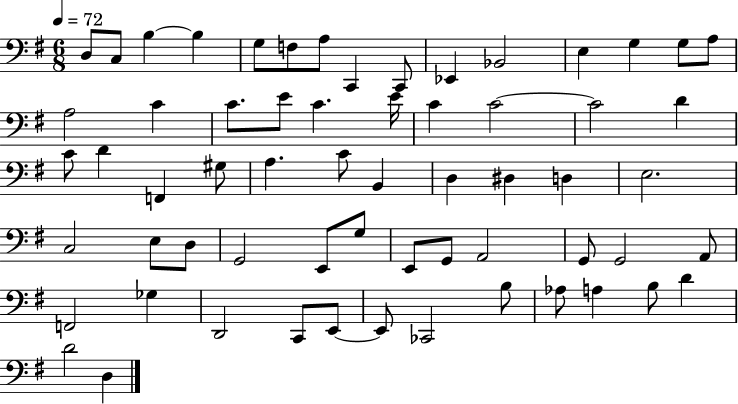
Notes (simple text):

D3/e C3/e B3/q B3/q G3/e F3/e A3/e C2/q C2/e Eb2/q Bb2/h E3/q G3/q G3/e A3/e A3/h C4/q C4/e. E4/e C4/q. E4/s C4/q C4/h C4/h D4/q C4/e D4/q F2/q G#3/e A3/q. C4/e B2/q D3/q D#3/q D3/q E3/h. C3/h E3/e D3/e G2/h E2/e G3/e E2/e G2/e A2/h G2/e G2/h A2/e F2/h Gb3/q D2/h C2/e E2/e E2/e Cb2/h B3/e Ab3/e A3/q B3/e D4/q D4/h D3/q